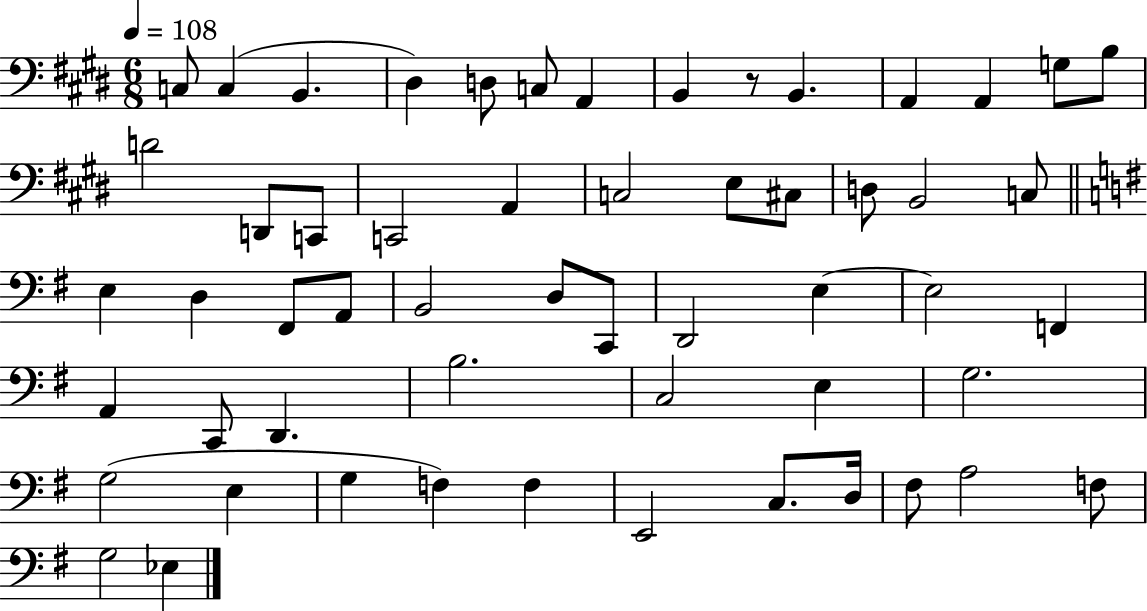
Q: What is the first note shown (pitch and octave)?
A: C3